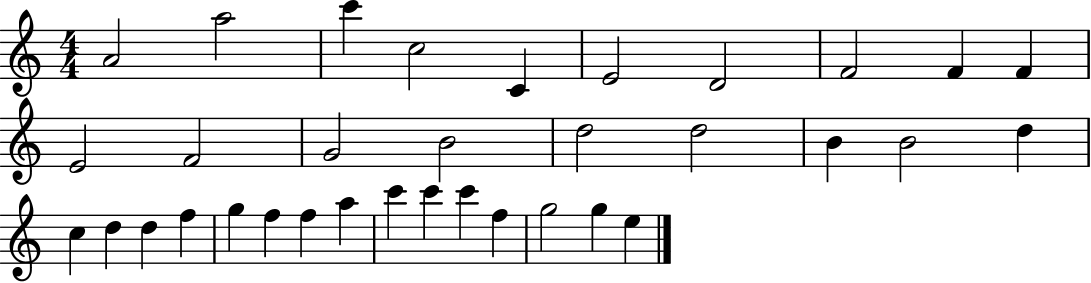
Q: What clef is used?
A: treble